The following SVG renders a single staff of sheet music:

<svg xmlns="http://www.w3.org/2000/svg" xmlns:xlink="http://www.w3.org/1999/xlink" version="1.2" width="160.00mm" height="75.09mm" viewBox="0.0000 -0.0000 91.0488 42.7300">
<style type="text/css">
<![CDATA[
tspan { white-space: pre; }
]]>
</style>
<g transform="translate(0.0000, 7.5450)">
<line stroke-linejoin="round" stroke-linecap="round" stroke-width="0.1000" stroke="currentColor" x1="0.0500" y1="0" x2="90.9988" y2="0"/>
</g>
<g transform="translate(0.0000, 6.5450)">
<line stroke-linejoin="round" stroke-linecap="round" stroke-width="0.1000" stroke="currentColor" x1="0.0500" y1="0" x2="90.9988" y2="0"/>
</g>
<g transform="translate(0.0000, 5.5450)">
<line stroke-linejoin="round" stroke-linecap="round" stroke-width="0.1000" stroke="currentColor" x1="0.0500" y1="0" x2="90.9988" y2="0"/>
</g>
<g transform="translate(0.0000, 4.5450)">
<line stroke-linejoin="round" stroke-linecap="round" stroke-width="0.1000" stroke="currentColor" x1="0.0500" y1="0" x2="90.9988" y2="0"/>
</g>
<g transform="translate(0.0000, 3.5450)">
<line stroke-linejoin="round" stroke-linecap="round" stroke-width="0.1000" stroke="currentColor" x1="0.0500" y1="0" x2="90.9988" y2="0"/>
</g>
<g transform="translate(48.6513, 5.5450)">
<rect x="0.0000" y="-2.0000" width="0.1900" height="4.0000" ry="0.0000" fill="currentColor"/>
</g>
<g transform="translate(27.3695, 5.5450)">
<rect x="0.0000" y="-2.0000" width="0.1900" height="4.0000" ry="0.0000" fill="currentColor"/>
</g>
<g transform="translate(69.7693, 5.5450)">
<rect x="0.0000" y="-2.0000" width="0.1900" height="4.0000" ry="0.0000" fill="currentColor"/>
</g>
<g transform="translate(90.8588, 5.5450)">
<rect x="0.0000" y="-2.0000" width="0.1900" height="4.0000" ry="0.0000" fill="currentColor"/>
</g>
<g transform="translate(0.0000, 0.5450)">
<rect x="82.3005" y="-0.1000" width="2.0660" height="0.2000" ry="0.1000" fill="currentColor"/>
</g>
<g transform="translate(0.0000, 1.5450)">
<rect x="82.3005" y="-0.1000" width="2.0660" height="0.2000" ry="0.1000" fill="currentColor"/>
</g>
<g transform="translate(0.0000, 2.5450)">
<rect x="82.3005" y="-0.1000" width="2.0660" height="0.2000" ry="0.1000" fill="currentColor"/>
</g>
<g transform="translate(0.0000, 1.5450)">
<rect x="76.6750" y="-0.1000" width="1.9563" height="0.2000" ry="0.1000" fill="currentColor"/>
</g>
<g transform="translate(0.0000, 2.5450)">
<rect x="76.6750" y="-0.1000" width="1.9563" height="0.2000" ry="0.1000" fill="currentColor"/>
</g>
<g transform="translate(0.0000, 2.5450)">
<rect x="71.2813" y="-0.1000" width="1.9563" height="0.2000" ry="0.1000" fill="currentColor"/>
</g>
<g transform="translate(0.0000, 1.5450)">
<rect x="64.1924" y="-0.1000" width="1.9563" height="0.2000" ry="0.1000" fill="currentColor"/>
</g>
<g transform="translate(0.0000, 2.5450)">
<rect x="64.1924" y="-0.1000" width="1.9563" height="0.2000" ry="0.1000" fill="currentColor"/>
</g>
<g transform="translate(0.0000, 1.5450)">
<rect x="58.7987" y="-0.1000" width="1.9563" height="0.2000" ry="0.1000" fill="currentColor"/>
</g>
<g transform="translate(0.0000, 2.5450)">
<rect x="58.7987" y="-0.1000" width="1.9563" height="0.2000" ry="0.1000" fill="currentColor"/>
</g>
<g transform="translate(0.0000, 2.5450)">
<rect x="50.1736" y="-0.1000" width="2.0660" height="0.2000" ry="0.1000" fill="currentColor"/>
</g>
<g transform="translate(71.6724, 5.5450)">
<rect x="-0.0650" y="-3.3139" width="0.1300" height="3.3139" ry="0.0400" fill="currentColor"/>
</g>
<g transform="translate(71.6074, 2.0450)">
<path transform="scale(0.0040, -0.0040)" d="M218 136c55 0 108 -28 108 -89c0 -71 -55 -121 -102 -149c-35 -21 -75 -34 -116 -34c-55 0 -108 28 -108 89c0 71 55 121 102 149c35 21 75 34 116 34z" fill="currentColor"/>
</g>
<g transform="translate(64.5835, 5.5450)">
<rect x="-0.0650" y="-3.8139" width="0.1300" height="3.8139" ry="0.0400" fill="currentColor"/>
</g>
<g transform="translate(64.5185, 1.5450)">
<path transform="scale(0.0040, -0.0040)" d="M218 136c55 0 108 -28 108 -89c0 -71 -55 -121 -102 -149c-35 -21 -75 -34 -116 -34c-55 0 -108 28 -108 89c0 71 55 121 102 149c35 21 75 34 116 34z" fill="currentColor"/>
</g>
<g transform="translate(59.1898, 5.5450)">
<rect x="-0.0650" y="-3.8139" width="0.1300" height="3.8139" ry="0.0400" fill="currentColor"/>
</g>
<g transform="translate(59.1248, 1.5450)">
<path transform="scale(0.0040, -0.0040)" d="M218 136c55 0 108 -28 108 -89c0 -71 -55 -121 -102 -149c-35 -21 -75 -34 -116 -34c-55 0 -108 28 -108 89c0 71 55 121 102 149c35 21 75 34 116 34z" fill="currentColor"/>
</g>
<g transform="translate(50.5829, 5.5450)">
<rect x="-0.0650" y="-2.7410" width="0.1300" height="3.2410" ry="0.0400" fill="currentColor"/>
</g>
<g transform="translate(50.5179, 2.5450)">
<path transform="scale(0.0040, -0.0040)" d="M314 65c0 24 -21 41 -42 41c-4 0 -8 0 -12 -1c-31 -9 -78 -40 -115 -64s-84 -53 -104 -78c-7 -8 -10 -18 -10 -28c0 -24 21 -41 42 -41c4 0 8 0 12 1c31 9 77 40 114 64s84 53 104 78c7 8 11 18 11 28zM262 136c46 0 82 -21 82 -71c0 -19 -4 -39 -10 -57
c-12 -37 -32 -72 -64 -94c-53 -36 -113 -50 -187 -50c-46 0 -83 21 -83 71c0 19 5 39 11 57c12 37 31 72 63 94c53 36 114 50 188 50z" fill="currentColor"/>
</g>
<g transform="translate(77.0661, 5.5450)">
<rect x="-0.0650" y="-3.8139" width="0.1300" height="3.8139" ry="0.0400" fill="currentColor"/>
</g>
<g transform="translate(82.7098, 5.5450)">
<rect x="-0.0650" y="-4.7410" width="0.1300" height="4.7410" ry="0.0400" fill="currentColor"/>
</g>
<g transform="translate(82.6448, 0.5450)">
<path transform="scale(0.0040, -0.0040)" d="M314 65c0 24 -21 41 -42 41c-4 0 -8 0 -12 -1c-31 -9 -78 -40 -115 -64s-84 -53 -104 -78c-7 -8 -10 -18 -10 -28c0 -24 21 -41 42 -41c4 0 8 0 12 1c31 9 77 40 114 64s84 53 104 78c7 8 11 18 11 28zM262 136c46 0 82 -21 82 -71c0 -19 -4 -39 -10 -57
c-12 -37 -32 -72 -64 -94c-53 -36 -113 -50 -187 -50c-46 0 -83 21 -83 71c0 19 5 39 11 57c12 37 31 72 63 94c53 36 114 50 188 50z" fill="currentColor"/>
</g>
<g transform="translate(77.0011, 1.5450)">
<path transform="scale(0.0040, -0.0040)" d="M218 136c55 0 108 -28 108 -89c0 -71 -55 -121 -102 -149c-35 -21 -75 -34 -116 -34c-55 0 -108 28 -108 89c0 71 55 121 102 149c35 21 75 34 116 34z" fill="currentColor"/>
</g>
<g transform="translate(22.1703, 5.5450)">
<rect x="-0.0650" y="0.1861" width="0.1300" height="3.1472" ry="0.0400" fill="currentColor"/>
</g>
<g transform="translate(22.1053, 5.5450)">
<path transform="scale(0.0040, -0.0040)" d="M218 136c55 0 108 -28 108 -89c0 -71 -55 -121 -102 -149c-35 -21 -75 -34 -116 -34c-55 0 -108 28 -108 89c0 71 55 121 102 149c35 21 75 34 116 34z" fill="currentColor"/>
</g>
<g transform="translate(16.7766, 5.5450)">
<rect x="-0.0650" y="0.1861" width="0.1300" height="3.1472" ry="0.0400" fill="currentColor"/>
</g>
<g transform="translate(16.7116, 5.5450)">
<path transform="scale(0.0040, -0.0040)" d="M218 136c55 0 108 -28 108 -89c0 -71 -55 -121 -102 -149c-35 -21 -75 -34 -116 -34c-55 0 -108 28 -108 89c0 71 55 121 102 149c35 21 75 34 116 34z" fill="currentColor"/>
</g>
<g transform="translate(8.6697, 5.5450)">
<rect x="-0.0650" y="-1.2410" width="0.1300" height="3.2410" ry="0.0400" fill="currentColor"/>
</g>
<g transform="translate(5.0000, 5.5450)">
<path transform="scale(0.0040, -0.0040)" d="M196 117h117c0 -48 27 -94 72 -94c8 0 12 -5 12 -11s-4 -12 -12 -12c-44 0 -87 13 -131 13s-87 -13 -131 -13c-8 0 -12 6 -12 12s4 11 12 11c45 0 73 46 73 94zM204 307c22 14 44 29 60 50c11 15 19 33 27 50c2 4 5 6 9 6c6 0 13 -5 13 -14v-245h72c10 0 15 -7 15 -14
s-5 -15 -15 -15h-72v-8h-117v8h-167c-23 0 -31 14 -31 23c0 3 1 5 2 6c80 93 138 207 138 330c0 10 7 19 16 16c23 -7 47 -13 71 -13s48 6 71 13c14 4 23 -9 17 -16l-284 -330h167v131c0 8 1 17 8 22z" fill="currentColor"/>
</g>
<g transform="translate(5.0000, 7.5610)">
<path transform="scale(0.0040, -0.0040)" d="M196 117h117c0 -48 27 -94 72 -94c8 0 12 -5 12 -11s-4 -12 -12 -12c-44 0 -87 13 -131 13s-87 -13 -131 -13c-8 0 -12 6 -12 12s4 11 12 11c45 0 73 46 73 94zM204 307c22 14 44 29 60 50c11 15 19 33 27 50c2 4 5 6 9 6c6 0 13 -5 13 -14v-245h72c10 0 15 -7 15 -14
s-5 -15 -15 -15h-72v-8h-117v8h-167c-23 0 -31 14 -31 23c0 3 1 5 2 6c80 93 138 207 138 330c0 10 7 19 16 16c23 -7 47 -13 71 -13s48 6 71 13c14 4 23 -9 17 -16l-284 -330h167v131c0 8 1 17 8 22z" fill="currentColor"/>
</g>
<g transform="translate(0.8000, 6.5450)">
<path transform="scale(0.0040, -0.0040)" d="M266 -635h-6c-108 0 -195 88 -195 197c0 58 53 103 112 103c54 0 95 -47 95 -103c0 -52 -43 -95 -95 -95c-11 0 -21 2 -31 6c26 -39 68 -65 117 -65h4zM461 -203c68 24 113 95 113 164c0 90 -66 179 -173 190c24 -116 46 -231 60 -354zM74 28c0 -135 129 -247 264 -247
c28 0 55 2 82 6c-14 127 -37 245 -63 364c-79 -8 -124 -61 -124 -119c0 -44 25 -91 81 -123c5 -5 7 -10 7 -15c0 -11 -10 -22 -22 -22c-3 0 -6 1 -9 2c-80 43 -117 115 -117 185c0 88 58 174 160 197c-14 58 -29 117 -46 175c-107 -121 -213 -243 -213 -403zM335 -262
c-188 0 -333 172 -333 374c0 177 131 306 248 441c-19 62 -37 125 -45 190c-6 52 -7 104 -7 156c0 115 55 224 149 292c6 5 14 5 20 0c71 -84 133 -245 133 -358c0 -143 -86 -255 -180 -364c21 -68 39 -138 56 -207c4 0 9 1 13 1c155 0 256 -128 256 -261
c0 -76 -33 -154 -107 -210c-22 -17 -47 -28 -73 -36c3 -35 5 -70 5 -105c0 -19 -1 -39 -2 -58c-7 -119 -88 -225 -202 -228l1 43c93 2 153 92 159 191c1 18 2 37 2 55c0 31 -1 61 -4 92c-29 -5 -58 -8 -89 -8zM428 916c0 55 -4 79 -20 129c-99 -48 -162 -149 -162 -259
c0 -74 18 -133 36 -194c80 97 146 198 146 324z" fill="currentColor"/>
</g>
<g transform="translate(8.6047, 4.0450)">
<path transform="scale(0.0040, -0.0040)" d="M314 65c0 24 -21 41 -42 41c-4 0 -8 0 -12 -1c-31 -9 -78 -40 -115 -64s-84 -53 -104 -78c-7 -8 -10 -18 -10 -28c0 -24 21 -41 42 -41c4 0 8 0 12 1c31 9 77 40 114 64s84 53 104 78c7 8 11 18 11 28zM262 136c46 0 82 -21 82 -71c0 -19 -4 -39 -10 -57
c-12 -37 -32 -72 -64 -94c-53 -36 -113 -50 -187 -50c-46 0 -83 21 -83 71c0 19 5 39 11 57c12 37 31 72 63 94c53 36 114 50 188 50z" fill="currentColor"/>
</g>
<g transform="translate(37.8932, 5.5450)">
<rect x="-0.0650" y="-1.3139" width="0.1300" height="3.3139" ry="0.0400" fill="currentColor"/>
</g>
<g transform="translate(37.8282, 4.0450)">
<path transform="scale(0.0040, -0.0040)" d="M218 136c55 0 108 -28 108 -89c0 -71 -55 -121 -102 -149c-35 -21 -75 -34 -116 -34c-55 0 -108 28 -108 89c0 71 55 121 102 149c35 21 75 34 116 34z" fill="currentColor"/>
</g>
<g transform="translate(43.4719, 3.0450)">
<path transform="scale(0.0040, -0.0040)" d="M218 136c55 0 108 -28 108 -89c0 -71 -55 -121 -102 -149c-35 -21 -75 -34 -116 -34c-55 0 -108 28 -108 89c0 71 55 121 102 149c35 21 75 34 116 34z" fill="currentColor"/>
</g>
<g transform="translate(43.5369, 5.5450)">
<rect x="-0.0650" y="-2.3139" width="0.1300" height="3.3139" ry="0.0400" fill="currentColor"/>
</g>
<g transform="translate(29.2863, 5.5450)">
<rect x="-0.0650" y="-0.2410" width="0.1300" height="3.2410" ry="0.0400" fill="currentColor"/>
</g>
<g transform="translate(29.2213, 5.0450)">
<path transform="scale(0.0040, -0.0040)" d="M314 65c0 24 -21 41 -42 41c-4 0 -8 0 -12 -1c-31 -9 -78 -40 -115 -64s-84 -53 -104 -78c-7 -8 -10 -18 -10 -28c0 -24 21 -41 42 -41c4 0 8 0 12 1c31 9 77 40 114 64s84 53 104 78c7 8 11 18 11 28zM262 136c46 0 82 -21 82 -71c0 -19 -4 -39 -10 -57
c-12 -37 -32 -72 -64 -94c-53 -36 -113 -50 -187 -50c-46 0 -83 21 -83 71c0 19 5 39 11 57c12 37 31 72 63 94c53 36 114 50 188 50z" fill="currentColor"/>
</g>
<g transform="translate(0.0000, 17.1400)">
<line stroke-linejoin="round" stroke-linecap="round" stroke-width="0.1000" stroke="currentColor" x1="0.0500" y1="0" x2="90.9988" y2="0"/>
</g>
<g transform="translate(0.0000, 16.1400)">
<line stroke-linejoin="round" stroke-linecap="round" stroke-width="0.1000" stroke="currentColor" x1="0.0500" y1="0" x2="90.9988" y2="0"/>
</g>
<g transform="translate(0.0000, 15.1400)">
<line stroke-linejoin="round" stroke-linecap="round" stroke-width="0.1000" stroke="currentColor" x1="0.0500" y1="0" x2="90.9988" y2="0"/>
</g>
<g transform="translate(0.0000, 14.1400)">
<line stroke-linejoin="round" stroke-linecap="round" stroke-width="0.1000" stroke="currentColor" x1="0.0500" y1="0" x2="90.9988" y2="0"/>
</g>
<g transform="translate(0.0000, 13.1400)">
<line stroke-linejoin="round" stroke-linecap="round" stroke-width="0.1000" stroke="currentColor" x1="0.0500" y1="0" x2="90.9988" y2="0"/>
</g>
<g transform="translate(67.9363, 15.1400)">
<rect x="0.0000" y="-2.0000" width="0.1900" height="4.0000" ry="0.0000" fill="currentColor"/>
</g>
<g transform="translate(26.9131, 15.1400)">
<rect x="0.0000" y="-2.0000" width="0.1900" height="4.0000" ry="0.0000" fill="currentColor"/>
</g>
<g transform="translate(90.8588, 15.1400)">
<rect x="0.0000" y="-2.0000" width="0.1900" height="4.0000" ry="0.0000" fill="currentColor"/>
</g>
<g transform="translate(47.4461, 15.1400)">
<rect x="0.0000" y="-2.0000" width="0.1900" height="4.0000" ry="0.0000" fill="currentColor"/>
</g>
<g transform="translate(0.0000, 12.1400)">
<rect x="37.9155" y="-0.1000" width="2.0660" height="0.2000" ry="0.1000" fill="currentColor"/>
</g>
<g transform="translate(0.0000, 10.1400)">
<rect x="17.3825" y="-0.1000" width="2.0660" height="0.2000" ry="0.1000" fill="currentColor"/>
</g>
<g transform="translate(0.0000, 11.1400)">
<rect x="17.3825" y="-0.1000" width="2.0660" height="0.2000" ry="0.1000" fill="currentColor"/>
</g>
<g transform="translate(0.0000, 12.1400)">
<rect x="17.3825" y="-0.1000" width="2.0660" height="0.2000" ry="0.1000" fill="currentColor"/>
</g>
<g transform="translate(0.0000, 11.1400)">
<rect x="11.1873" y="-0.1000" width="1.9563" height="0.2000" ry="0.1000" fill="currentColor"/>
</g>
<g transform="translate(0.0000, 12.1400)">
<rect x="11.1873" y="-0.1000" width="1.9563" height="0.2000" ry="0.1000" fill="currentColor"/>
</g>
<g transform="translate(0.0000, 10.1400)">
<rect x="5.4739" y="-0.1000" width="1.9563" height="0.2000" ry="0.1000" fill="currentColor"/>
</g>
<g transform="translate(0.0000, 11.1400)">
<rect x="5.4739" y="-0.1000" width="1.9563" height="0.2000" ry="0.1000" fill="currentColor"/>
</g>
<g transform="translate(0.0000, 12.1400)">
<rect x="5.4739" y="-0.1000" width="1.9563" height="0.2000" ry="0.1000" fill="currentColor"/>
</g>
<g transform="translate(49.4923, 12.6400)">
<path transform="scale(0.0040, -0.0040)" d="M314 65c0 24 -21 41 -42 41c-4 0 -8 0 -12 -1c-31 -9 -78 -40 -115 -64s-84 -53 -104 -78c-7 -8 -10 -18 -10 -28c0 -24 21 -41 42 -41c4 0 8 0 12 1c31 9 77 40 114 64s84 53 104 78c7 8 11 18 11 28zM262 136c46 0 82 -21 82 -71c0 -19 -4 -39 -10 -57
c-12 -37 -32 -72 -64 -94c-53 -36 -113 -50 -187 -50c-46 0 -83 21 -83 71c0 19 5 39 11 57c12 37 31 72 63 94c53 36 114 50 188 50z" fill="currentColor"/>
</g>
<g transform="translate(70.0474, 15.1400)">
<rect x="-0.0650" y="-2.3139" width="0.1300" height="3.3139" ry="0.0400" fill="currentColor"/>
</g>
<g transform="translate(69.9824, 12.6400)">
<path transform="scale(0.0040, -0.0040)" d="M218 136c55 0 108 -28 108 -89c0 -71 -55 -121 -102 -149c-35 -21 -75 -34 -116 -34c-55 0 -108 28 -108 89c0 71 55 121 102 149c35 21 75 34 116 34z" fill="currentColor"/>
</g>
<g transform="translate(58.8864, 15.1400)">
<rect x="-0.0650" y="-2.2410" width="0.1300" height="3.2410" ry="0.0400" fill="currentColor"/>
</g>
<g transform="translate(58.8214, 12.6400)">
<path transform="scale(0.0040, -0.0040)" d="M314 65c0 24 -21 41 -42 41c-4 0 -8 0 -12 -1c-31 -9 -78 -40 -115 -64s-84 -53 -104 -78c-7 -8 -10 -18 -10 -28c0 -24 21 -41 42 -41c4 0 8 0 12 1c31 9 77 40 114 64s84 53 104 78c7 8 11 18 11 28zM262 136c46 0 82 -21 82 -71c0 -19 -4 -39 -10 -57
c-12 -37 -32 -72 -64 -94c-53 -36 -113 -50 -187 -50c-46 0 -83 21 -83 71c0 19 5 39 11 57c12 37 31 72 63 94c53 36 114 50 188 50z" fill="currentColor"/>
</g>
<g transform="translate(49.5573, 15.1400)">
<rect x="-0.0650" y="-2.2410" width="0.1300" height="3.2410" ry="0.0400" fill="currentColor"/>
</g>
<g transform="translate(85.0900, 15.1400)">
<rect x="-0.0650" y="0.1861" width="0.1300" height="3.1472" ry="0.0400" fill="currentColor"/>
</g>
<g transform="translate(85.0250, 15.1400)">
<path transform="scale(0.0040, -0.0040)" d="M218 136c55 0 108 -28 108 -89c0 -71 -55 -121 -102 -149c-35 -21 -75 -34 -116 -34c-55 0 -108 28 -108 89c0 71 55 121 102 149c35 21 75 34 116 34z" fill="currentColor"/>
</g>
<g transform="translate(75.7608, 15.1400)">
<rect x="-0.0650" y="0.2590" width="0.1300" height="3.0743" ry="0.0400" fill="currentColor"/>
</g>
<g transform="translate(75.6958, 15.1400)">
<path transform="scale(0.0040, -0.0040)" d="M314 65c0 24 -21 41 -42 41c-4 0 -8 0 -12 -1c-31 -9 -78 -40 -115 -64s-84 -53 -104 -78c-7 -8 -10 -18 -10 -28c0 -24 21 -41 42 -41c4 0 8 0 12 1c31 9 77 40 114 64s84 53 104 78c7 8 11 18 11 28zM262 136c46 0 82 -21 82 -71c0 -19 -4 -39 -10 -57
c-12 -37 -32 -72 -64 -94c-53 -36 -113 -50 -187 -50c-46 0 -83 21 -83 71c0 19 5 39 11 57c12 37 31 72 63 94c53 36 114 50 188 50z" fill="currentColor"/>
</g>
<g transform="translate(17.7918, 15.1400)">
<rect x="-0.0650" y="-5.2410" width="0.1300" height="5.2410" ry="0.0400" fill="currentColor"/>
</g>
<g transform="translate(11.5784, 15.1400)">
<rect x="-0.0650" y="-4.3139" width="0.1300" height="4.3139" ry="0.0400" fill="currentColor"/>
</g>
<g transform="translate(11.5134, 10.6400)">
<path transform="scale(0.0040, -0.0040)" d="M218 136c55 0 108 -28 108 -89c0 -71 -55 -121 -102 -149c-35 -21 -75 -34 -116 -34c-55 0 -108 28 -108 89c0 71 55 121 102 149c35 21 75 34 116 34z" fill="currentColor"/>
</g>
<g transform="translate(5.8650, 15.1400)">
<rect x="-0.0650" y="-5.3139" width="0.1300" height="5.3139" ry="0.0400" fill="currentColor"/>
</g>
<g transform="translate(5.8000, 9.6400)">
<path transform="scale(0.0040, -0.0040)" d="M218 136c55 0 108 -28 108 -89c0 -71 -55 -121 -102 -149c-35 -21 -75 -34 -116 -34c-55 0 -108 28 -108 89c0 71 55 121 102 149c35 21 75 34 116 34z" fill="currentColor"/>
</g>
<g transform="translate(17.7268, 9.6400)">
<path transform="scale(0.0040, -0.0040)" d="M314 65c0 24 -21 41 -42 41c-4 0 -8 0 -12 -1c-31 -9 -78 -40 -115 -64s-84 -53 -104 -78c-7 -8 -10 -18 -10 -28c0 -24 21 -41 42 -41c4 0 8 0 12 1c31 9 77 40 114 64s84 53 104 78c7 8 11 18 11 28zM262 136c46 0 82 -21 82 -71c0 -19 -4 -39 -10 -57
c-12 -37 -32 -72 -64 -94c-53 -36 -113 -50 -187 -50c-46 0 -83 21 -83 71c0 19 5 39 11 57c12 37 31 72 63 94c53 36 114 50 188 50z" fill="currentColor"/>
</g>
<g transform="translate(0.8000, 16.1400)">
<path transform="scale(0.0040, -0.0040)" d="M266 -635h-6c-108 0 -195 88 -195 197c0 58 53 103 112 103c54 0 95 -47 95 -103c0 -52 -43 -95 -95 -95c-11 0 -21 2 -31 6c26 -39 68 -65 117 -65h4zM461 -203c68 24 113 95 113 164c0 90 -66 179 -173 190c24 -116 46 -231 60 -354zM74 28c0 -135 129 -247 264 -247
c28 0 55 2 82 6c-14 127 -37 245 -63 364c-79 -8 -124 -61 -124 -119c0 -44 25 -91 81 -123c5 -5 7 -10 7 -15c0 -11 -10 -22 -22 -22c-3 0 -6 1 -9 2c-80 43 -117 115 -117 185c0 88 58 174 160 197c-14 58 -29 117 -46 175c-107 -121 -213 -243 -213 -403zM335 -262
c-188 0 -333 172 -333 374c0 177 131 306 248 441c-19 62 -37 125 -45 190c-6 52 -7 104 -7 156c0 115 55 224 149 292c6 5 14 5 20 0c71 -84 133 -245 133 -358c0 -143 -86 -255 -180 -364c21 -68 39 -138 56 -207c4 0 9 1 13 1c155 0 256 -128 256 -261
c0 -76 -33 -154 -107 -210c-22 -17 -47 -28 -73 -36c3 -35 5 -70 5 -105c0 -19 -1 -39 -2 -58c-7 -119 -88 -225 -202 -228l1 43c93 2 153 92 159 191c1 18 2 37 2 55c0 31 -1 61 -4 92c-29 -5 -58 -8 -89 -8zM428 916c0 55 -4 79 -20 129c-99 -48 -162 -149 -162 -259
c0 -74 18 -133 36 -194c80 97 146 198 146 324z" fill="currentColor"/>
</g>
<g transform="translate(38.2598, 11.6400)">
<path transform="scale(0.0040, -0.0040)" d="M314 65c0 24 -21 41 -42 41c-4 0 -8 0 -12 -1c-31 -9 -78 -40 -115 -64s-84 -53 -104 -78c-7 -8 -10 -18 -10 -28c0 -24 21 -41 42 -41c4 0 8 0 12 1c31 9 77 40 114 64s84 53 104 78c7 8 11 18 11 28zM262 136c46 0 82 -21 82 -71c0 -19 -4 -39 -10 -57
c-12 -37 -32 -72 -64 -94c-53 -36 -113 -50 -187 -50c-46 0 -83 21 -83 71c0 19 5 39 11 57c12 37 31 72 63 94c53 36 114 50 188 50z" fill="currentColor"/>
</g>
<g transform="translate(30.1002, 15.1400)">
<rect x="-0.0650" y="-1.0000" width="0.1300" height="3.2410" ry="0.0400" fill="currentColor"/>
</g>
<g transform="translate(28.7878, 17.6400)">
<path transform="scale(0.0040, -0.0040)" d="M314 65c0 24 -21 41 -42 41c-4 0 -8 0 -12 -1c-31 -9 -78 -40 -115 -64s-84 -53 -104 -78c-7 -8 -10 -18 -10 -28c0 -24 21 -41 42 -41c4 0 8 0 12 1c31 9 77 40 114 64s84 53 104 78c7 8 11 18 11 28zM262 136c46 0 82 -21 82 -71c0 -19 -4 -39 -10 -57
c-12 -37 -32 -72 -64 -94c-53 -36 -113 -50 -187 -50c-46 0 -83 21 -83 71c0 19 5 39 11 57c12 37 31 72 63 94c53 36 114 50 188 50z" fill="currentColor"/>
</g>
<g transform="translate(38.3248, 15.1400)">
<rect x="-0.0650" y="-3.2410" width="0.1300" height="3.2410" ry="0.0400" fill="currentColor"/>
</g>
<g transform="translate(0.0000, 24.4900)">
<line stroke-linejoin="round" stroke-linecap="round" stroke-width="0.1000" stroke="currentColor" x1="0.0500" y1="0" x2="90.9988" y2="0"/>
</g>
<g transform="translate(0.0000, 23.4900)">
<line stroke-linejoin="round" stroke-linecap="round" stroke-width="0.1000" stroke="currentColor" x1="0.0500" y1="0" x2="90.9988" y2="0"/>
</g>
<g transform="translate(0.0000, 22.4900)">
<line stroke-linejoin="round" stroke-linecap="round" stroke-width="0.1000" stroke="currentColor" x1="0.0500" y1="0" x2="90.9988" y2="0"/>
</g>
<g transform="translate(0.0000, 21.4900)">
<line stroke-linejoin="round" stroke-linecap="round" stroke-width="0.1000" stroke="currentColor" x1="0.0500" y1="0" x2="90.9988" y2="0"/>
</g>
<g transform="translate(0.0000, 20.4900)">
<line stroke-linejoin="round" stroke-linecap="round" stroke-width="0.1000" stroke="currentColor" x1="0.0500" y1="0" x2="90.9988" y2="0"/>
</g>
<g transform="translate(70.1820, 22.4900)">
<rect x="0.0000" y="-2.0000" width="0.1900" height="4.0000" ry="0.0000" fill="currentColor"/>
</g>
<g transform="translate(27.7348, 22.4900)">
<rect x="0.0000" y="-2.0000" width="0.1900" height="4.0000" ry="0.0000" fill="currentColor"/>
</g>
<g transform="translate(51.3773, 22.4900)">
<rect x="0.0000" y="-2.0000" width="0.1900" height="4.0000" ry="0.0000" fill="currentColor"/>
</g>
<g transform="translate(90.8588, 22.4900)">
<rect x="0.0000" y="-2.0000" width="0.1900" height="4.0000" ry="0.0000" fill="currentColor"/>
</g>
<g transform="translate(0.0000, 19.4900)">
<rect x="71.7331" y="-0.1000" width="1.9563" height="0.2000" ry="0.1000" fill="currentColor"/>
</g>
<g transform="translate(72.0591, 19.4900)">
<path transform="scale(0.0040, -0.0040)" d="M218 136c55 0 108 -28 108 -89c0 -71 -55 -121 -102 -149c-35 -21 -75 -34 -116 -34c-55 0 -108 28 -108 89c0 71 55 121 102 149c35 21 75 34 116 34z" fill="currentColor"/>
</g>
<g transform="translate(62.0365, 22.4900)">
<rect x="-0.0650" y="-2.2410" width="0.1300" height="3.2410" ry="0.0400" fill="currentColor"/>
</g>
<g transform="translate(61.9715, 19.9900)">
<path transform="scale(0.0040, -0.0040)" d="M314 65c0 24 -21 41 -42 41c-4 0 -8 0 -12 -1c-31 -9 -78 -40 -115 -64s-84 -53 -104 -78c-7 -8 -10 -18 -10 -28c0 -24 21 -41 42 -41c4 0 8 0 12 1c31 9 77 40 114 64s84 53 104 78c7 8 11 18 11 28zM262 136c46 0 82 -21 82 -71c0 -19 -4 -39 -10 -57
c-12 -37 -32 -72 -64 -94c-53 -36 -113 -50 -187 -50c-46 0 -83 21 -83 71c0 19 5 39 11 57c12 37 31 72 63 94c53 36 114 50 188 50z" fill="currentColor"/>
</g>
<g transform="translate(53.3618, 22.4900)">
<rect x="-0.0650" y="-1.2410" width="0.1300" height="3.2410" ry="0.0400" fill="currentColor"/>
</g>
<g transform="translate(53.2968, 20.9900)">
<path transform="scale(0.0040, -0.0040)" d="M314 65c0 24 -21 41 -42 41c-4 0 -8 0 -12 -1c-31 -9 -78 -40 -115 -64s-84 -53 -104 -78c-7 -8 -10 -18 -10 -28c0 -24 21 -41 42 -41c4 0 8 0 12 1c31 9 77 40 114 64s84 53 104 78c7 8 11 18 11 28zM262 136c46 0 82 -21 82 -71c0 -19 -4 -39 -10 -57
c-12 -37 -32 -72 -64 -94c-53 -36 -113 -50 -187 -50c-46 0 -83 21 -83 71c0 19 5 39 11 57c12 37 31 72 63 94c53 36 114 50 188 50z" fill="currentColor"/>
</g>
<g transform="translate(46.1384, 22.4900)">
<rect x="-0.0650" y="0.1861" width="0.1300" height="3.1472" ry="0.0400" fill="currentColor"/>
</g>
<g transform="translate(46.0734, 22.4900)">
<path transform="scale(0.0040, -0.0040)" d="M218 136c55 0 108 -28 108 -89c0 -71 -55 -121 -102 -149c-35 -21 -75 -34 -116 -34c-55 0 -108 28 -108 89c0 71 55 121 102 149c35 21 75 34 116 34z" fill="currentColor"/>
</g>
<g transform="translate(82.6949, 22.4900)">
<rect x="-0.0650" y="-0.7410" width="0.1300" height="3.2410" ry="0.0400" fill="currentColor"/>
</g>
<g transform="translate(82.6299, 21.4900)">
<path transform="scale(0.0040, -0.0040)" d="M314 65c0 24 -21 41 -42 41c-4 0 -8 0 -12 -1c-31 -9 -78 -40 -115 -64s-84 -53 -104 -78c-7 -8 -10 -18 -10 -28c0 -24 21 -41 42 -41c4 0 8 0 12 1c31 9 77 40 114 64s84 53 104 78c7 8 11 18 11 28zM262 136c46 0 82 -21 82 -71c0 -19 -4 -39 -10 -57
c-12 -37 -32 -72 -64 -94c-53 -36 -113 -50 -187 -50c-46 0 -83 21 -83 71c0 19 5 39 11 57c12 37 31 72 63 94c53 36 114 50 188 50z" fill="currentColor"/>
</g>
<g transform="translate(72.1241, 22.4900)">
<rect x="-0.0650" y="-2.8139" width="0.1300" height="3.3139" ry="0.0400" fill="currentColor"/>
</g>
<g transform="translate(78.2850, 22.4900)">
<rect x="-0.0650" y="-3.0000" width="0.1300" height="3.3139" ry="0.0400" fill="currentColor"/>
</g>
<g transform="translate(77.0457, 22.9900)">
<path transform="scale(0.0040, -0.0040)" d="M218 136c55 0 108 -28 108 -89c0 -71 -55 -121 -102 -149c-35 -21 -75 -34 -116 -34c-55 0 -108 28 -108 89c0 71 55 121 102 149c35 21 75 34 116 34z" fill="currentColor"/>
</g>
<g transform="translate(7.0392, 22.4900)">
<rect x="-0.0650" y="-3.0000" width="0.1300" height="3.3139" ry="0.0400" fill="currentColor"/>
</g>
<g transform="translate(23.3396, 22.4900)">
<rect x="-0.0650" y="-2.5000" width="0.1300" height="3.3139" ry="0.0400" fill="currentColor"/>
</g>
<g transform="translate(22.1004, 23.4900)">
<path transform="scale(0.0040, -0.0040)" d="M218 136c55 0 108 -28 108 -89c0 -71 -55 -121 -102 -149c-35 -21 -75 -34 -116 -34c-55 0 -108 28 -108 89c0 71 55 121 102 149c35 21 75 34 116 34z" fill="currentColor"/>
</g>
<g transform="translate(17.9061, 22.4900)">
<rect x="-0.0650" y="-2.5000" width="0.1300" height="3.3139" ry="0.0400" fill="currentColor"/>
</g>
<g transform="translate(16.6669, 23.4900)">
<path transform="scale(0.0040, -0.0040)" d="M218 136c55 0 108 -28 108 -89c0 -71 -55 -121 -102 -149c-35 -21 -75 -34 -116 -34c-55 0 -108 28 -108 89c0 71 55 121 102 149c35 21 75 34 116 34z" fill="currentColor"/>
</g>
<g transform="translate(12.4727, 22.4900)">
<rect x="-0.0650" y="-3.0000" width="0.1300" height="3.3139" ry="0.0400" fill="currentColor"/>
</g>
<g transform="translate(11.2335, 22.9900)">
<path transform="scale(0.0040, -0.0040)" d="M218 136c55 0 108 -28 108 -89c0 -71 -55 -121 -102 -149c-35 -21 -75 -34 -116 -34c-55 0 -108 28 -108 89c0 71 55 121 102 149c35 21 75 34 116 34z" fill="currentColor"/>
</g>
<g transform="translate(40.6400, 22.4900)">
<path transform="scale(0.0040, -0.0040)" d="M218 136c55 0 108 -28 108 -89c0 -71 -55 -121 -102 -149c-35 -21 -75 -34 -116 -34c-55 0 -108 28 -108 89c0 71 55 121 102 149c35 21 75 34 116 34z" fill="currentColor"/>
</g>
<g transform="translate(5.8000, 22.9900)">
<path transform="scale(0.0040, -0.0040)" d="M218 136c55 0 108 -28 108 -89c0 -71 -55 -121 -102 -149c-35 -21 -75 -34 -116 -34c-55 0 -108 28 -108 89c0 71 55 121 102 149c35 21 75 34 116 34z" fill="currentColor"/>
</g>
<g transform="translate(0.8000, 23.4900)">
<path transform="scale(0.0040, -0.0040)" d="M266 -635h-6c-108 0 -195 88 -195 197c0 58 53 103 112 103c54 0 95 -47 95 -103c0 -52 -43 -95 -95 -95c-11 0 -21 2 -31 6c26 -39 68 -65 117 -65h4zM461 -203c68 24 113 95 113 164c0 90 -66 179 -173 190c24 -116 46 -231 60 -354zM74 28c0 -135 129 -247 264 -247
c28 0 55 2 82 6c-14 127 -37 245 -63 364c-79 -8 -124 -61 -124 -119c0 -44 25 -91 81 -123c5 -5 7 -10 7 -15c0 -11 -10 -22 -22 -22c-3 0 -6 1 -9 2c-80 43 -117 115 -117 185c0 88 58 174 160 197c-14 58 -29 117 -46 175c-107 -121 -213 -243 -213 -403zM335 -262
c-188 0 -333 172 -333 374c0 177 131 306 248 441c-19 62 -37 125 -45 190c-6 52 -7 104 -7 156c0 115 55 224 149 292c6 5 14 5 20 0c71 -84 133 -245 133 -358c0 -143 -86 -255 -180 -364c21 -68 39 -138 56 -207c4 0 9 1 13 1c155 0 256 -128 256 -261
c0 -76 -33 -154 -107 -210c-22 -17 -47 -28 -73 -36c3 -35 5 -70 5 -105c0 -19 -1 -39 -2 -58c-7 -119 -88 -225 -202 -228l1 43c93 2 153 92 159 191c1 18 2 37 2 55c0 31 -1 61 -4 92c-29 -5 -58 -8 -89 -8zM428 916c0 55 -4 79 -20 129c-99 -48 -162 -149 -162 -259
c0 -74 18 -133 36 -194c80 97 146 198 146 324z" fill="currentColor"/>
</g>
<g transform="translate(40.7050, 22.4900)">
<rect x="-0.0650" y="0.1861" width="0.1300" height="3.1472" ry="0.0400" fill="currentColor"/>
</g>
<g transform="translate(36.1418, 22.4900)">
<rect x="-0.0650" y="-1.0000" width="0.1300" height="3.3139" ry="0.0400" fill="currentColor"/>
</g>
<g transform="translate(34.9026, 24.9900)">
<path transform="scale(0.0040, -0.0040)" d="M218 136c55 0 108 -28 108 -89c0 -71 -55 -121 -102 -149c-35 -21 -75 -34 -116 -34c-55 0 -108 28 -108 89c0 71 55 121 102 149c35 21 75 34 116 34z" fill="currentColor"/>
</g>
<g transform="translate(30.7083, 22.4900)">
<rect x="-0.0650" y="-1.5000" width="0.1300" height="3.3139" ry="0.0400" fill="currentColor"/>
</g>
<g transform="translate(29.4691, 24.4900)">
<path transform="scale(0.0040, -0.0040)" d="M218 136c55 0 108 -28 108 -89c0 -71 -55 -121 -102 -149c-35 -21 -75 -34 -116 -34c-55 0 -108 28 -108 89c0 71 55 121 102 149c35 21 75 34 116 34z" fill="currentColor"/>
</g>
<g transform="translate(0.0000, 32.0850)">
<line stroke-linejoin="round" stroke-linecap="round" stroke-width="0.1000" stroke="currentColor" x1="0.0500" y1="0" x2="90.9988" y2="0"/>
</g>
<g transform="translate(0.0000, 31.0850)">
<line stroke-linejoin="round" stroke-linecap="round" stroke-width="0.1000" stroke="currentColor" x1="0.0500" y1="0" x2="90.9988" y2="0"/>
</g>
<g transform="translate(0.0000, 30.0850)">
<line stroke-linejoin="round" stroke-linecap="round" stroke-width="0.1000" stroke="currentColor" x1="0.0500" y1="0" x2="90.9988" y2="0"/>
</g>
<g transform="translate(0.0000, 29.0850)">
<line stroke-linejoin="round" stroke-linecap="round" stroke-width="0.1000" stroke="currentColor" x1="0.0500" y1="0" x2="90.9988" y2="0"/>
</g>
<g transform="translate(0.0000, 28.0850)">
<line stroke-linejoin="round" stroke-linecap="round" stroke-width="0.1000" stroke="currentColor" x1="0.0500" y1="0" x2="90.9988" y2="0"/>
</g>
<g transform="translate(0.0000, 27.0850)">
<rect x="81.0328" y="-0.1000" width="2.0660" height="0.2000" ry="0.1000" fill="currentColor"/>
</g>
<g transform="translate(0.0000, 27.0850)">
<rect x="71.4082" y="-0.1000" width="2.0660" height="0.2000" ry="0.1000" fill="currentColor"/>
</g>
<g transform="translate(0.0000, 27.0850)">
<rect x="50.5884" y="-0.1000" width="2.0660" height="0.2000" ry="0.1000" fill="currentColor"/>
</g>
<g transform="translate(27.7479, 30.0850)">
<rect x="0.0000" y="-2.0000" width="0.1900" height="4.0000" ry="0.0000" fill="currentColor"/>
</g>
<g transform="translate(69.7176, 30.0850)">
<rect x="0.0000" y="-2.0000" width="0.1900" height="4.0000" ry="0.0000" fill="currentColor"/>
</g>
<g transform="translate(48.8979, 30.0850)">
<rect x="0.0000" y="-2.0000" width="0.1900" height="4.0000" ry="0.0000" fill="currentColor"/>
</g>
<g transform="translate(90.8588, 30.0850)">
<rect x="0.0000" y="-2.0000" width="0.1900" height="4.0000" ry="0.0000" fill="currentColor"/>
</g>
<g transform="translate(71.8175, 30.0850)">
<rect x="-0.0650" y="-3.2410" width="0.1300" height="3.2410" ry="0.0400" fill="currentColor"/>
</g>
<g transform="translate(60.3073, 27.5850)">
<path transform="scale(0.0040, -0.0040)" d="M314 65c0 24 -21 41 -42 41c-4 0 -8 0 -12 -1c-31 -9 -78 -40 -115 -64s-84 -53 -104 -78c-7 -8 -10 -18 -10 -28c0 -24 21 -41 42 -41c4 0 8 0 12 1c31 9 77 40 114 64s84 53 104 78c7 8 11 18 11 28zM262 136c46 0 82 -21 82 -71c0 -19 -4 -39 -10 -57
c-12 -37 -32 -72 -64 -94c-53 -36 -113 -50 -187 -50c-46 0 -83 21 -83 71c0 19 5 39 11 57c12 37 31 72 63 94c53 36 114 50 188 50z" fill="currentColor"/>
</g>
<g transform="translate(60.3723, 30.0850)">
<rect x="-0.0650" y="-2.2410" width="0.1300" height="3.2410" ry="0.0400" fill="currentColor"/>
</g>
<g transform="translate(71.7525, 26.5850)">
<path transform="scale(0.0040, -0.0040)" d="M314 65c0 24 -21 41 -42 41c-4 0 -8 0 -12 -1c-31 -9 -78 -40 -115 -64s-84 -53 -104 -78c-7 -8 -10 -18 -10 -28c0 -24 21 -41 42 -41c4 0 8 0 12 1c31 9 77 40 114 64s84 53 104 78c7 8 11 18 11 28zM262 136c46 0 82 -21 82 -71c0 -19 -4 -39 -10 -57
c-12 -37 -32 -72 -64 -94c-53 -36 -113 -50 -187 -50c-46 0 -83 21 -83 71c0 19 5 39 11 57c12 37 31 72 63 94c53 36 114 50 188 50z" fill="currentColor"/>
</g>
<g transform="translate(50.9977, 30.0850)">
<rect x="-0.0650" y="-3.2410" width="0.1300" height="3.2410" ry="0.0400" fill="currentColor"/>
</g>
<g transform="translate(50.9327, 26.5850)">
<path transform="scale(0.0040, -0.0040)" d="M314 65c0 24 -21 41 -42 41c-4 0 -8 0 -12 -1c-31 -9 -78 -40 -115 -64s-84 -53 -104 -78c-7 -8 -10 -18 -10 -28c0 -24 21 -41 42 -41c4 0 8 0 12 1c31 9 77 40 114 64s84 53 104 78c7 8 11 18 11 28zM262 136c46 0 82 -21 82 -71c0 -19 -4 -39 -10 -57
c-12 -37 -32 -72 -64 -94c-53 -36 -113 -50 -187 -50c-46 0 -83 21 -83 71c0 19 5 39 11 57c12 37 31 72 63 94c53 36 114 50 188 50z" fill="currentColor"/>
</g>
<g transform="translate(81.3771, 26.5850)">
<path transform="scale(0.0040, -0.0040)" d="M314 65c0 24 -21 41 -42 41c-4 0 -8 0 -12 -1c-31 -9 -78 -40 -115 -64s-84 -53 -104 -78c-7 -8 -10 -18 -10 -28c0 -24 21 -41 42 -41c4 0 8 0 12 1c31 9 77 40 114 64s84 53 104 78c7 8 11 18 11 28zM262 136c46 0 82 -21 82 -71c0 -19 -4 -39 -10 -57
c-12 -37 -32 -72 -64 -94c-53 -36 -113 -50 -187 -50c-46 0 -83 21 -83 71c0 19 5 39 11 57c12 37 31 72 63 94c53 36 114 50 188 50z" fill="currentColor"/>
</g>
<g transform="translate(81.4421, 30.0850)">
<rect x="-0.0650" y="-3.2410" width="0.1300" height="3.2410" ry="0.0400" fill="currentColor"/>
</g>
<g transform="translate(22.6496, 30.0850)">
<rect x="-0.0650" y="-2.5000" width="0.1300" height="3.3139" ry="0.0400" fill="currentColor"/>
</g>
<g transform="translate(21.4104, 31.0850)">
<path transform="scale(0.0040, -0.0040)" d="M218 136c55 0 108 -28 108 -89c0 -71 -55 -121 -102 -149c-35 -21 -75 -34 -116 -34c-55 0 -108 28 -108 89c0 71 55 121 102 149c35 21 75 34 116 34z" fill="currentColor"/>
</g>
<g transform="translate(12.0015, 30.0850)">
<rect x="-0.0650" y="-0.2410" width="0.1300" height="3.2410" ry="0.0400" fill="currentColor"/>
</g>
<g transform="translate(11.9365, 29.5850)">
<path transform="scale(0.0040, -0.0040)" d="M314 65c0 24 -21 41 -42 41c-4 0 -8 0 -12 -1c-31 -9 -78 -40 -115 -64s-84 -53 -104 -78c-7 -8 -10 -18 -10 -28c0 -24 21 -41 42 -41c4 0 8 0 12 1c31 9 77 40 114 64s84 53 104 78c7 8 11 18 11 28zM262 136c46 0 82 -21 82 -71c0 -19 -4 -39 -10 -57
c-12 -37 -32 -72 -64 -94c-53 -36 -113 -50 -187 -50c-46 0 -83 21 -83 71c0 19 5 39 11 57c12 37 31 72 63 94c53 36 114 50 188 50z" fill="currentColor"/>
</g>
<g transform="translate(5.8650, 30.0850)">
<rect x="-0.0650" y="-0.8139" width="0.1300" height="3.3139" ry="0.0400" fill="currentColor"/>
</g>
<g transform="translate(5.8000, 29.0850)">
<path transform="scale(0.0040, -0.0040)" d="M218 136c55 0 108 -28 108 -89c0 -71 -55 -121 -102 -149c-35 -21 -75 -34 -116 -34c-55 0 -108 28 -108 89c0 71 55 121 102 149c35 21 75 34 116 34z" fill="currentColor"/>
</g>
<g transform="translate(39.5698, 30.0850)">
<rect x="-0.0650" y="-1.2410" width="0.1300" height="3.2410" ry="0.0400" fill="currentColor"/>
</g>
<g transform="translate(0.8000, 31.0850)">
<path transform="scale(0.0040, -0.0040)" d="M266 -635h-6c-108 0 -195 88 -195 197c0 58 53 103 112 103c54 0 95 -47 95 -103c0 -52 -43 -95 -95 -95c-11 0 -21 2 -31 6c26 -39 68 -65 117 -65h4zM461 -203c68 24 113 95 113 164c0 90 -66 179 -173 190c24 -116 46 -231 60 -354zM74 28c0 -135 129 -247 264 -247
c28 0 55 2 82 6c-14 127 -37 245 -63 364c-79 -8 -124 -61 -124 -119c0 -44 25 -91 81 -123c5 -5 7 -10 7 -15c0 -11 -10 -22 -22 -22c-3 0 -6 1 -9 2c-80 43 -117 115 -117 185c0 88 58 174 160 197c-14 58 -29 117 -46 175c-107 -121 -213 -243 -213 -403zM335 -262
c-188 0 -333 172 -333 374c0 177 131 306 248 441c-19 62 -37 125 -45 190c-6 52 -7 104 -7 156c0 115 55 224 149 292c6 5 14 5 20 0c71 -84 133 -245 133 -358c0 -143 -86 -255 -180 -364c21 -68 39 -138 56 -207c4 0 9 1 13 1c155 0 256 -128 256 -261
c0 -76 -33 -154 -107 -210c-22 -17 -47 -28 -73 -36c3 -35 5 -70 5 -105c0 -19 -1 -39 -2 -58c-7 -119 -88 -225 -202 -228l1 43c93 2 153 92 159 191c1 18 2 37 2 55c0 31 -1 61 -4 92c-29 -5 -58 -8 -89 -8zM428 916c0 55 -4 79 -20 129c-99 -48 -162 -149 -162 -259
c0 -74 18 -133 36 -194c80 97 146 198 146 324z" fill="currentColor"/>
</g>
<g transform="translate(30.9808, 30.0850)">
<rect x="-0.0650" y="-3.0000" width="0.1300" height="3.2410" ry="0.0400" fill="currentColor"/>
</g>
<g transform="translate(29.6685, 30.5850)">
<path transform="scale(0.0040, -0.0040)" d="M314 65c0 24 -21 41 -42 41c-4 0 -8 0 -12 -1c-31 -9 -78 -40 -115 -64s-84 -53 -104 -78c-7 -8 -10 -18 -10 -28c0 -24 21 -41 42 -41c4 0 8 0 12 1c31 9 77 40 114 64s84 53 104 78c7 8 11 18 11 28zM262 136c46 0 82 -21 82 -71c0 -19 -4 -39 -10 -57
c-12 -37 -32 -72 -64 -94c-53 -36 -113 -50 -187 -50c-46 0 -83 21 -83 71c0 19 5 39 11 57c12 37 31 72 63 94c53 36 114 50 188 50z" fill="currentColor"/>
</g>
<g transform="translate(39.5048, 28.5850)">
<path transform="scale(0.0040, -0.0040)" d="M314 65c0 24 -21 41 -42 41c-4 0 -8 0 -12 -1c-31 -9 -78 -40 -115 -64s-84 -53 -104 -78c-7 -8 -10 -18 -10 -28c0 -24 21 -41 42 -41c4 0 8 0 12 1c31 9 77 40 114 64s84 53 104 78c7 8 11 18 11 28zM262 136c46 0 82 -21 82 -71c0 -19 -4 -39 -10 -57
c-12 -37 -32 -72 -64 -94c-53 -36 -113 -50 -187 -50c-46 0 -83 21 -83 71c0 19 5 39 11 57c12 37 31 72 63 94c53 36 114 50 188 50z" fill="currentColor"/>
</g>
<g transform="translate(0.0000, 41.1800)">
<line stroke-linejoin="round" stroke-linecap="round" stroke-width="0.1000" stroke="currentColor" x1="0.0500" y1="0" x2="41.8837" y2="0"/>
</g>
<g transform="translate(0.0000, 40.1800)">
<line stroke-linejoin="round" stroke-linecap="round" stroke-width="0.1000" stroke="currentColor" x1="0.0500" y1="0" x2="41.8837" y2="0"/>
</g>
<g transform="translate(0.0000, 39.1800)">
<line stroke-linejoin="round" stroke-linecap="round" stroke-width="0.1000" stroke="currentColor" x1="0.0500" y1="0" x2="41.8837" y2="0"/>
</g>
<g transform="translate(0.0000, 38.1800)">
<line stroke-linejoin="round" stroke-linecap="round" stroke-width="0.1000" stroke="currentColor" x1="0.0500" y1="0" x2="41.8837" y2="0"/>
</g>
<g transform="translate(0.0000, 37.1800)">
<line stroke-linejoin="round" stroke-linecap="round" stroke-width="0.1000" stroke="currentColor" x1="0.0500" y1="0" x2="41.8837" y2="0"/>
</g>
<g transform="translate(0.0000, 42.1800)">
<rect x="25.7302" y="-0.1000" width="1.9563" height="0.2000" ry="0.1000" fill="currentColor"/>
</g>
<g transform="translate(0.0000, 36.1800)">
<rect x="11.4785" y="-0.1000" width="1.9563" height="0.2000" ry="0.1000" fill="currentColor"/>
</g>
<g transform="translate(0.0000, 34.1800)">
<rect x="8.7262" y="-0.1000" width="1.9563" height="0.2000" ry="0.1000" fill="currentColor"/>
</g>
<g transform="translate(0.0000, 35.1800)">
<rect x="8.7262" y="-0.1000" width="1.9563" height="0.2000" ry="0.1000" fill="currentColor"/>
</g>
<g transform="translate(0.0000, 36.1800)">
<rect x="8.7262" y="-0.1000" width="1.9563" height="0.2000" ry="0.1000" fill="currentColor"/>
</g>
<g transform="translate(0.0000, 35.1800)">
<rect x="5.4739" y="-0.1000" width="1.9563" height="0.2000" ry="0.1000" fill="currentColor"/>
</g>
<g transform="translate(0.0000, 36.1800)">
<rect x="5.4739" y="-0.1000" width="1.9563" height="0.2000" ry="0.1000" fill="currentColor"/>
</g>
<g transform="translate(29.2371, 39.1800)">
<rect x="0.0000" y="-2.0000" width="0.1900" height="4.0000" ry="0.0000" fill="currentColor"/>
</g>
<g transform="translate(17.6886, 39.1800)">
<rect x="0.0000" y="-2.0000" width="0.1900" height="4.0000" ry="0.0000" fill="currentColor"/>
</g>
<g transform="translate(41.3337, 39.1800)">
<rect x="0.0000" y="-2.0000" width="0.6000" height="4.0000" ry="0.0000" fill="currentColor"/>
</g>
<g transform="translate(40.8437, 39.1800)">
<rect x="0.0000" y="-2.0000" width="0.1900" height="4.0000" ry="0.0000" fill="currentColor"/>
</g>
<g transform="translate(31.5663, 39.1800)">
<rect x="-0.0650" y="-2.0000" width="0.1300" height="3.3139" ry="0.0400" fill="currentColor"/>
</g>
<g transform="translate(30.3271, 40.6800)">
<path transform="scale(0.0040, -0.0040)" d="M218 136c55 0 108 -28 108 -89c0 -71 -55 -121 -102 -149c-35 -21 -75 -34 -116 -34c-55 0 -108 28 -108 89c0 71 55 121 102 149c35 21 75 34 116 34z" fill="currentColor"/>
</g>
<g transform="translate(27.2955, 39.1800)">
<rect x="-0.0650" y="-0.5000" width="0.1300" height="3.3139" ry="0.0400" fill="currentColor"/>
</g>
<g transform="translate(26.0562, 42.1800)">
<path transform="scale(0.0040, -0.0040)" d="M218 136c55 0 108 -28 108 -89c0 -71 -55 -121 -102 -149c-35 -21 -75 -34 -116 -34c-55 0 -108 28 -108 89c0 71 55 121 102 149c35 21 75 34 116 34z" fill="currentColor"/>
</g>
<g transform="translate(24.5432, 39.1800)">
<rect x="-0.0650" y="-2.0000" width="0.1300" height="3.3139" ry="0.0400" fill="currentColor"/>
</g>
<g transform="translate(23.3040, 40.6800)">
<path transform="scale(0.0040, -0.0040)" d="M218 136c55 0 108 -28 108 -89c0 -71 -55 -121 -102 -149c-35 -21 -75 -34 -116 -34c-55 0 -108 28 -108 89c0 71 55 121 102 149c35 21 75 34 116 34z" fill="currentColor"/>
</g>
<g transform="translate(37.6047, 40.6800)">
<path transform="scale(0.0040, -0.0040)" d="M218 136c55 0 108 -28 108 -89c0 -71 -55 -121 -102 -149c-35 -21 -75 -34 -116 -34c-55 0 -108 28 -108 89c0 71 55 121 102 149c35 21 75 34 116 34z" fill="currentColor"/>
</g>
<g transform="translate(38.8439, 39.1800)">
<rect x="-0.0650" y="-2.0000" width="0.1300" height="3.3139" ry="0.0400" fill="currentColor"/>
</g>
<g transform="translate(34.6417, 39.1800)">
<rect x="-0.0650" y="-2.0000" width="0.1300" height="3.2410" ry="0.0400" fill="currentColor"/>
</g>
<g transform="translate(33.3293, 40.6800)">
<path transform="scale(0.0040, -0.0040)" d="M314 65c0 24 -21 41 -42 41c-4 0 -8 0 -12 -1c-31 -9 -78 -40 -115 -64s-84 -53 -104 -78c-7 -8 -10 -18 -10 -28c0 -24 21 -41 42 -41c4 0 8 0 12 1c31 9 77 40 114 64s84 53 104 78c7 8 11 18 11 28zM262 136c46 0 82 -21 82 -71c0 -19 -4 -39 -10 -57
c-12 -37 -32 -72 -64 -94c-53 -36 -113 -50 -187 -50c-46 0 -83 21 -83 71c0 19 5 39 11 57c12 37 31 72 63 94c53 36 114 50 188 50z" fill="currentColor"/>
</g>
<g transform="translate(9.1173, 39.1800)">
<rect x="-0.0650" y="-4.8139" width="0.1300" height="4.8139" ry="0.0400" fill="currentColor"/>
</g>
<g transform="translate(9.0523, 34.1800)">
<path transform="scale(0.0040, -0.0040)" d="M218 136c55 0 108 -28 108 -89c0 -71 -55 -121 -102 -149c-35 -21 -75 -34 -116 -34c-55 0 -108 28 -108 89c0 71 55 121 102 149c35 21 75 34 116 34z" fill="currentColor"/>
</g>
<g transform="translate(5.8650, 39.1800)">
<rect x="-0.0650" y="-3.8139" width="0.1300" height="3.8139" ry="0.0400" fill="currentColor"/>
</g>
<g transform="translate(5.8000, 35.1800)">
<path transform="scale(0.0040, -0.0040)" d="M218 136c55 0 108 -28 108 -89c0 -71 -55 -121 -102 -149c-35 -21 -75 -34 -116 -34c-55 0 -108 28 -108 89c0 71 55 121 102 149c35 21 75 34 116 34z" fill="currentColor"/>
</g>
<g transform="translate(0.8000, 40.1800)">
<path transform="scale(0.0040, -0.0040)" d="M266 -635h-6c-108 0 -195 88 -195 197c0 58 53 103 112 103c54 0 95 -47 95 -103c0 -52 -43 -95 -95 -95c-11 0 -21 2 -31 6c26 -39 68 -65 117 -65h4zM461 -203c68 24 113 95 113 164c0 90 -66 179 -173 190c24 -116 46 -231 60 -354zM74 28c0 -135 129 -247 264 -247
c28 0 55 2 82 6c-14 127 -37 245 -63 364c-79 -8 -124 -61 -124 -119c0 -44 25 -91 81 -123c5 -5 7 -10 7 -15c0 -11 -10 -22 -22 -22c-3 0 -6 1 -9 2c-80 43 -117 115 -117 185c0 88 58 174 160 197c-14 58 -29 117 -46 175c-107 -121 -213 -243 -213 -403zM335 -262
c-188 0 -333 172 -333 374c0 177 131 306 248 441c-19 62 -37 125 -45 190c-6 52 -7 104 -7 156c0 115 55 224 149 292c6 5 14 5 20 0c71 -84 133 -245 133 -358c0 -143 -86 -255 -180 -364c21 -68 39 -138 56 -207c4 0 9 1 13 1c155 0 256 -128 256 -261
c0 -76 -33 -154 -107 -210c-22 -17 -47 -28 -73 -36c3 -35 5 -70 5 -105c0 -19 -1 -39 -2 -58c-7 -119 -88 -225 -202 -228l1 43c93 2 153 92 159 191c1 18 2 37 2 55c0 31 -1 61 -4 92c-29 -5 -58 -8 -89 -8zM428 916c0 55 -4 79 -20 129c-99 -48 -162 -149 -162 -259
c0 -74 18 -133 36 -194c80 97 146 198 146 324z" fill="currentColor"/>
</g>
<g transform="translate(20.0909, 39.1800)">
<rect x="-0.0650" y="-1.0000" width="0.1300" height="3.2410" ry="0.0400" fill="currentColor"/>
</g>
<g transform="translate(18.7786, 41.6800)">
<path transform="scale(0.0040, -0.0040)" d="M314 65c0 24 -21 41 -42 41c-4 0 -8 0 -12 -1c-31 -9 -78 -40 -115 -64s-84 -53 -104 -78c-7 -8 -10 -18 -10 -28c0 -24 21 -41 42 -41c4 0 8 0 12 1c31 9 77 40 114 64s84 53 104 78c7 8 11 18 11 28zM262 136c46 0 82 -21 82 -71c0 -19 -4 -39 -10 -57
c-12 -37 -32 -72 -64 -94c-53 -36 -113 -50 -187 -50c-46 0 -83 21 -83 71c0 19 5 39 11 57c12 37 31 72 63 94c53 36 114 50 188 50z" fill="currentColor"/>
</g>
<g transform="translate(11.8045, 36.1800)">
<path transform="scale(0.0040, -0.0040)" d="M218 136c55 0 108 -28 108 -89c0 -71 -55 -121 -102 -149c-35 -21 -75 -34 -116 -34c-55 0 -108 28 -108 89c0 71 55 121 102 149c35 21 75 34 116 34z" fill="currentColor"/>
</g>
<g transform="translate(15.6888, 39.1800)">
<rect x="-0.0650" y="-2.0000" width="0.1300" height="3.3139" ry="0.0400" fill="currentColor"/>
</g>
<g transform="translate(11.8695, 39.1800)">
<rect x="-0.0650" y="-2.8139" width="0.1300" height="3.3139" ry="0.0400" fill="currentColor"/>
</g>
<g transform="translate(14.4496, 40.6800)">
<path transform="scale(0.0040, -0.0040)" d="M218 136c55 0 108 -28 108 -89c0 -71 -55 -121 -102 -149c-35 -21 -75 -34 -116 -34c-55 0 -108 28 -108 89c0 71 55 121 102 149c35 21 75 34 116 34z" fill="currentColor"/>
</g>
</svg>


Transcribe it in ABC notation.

X:1
T:
M:4/4
L:1/8
K:C
e4 B2 B2 | c4 e2 g2 | a4 c'2 c'2 | b2 c'2 e'4 |
f'2 d'2 f'4 | D4 b4 | g4 g4 | g2 B4 B2 |
A2 A2 G2 G2 | E2 D2 B2 B2 | e4 g4 | a2 A2 d4 |
d2 c4 G2 | A4 e4 | b4 g4 | b4 b4 |
c'2 e'2 a2 F2 | D4 F2 C2 | F2 F4 F2 |]